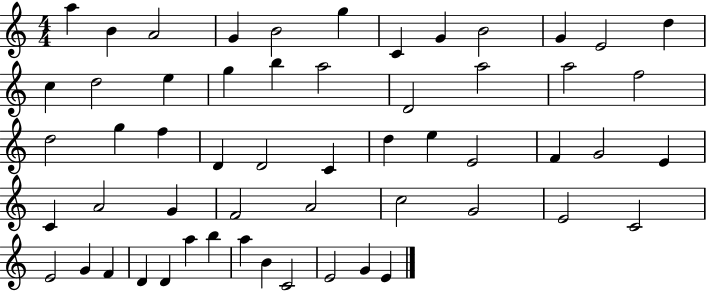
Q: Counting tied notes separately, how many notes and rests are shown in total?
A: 56